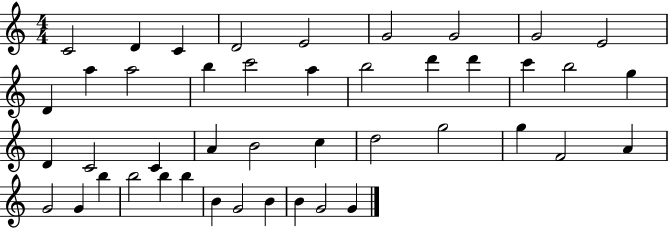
X:1
T:
M:4/4
L:1/8
K:C
C4 D2 C2 | D4 E4 | G4 G4 | G4 E4 |
D2 a2 a4 | b2 c'4 a2 | b4 d'2 d'2 | c'2 b4 g2 |
D2 C4 C2 | A2 B4 c2 | d4 g4 | g2 F4 A2 |
G4 G2 b2 | b4 b2 b2 | B2 G4 B2 | B2 G4 G2 |]